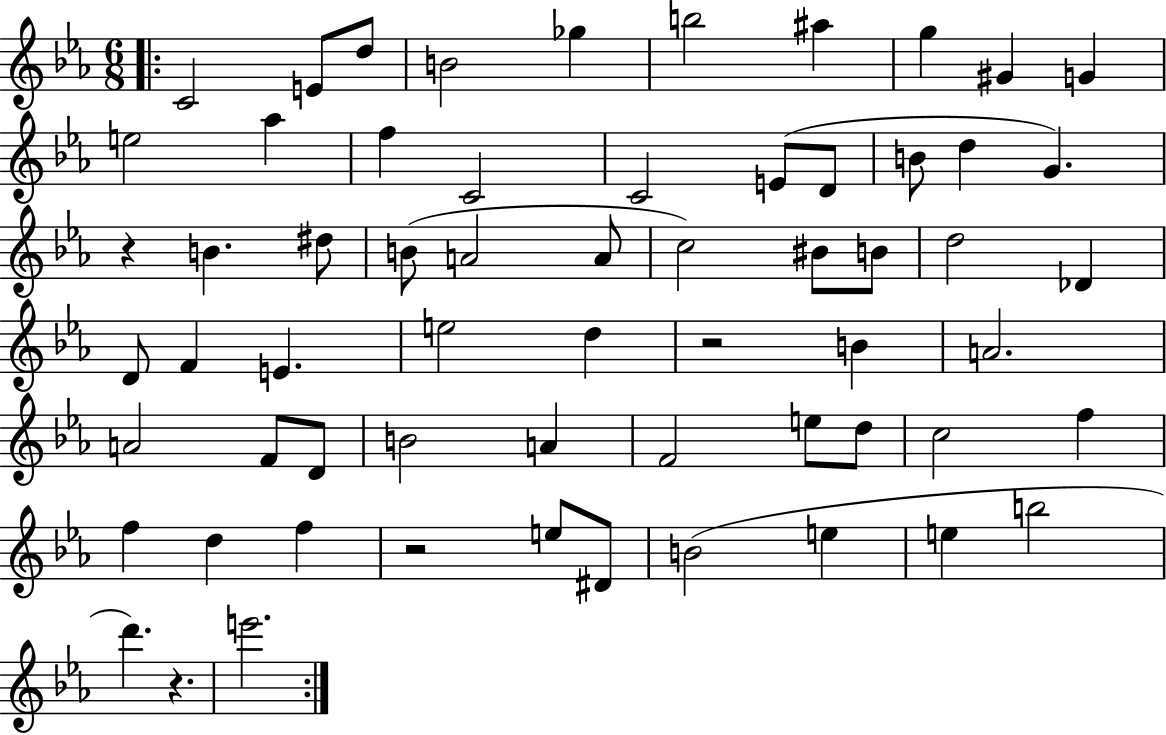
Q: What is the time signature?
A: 6/8